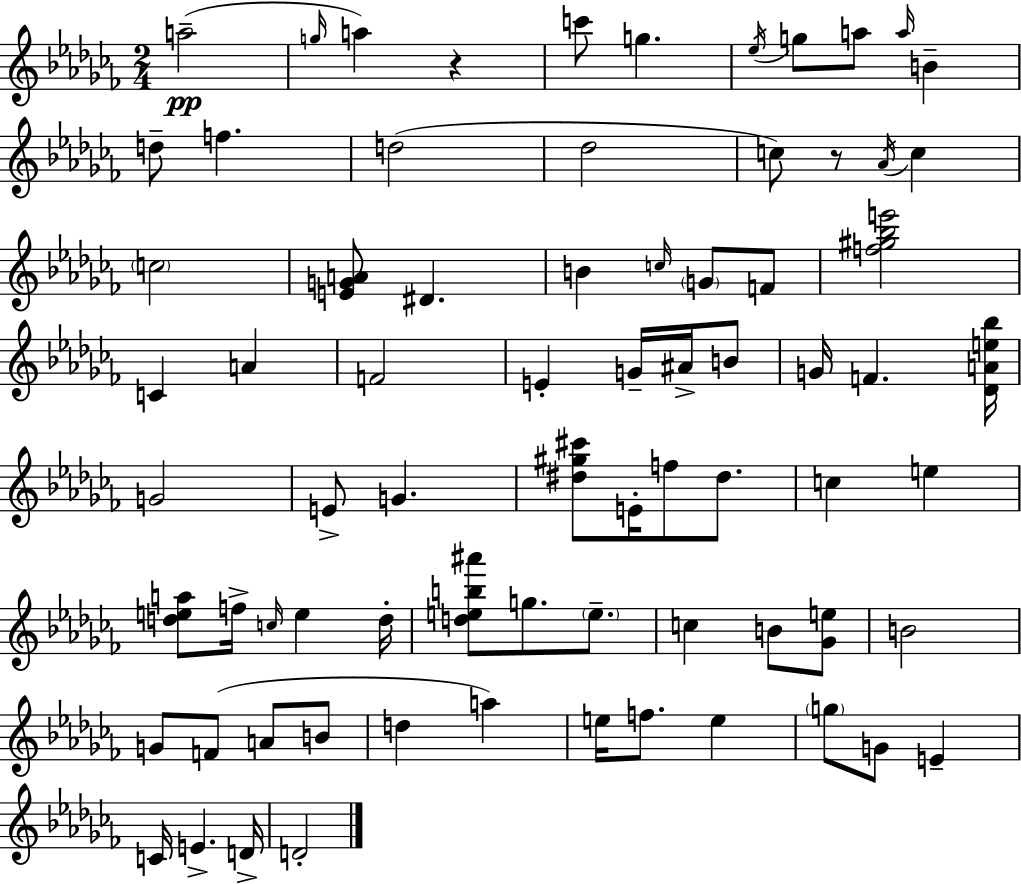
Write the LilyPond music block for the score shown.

{
  \clef treble
  \numericTimeSignature
  \time 2/4
  \key aes \minor
  a''2--(\pp | \grace { g''16 } a''4) r4 | c'''8 g''4. | \acciaccatura { ees''16 } g''8 a''8 \grace { a''16 } b'4-- | \break d''8-- f''4. | d''2( | des''2 | c''8) r8 \acciaccatura { aes'16 } c''4 | \break \parenthesize c''2 | <e' g' a'>8 dis'4. | b'4 \grace { c''16 } \parenthesize g'8 f'8 | <f'' gis'' bes'' e'''>2 | \break c'4 a'4 | f'2 | e'4-. g'16-- ais'16-> b'8 | g'16 f'4. <des' a' e'' bes''>16 | \break g'2 | e'8-> g'4. | <dis'' gis'' cis'''>8 e'16-. f''8 dis''8. | c''4 e''4 | \break <d'' e'' a''>8 f''16-> \grace { c''16 } e''4 d''16-. | <d'' e'' b'' ais'''>8 g''8. \parenthesize e''8.-- | c''4 b'8 <ges' e''>8 | b'2 | \break g'8 f'8( a'8 b'8 | d''4 a''4) | e''16 f''8. e''4 | \parenthesize g''8 g'8 e'4-- | \break c'16 e'4.-> d'16-> | d'2-. | \bar "|."
}